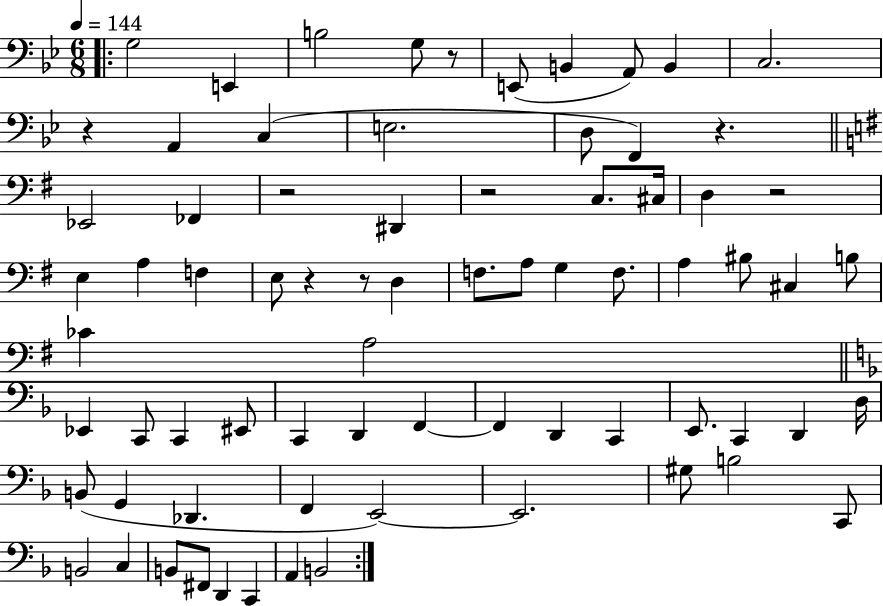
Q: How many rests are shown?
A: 8